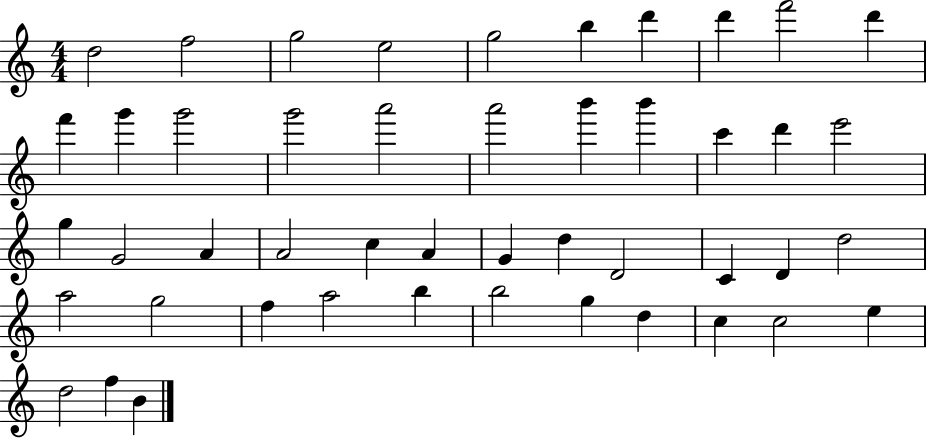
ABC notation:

X:1
T:
M:4/4
L:1/8
K:C
d4 f4 | g4 e4 | g4 b2 d'2 | d'2 f'4 d'2 |
f'2 g'2 g'4 | g'4 a'4 | a'4 b'2 b'2 | c'2 d'2 e'4 |
g2 G4 A2 | A4 c2 A2 | G2 d2 D4 | C2 D2 d4 |
a4 g4 | f2 a4 b2 | b4 g2 d2 | c2 c4 e2 |
d4 f2 B2 |]